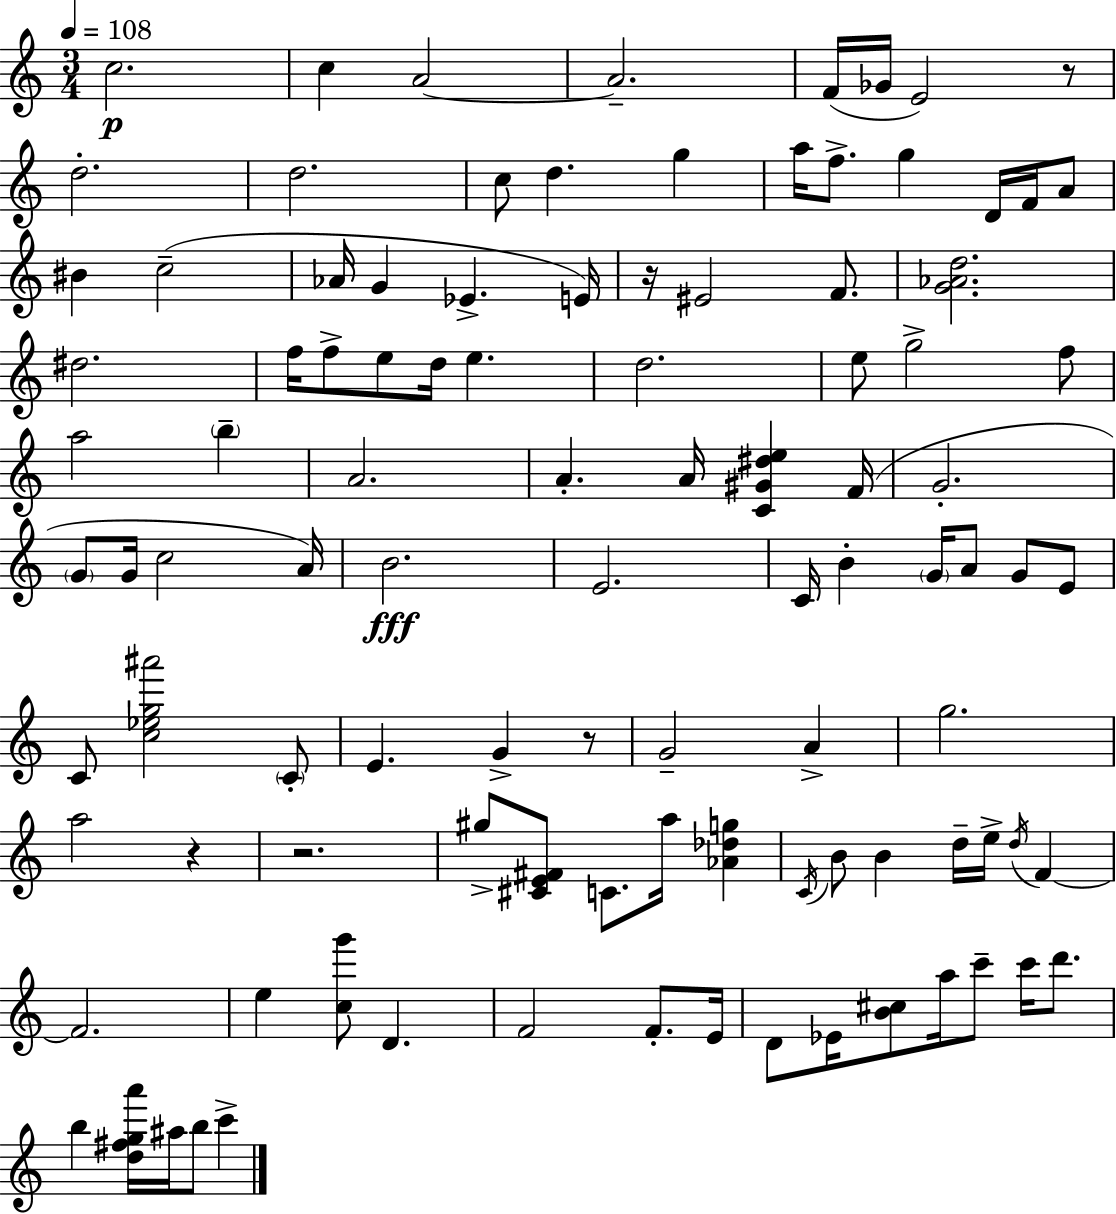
X:1
T:
M:3/4
L:1/8
Q:1/4=108
K:Am
!p!c6 | c2 A4- | !tenuto!A6 | (F/2 _G/2 E4) z |
.d6 | d6 | c d3 g2 | a/2 !accent!f3/2 g2 D/2 F/2 A |
^B2 (!tenuto!c4 | _A/2 G2 !accent!_E3 =E/2) | z/2 ^E4 F3/2 | [G_Ad]6 |
^d6 | f/2 !accent!f e d/2 e3 | d6 | e !accent!g4 f |
a4 !tenuto!b2 | A6 | .A3 A/2 [C^G^de]2 (F/2 | .G6 |
G G/2 c4 A/2) | !fff!B6 | E6 | C/2 .B2 G/2 A G E |
C [c_eg^a']4 .C | E3 !accent!G2 z | !tenuto!G4 !accent!A2 | g6 |
a4 z2 | z6 | !accent!^g [^CE^F] =C3/2 a/2 [_A_d=g]2 | {/C/2} B B2 !tenuto!d/2 !accent!e/2 {/d/2} F2- |
F6 | e2 [cg'] D3 | F4 .F3/2 E/2 | D _E/2 [B^c] a/2 !tenuto!=c' =c'/2 d'3/2 |
b2 [d^fga']/2 ^a/2 b !accent!c'2 |]